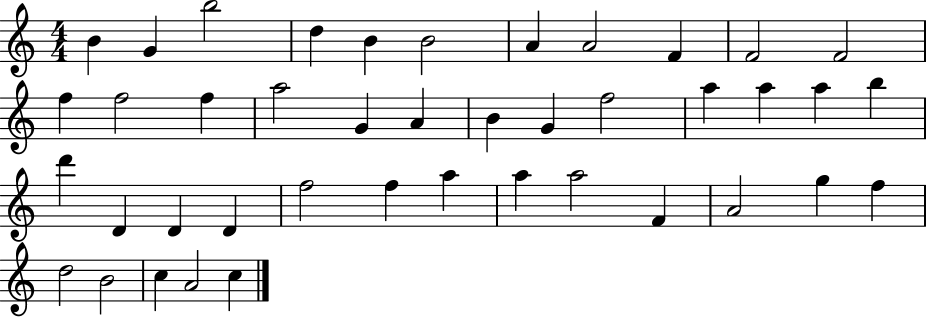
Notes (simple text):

B4/q G4/q B5/h D5/q B4/q B4/h A4/q A4/h F4/q F4/h F4/h F5/q F5/h F5/q A5/h G4/q A4/q B4/q G4/q F5/h A5/q A5/q A5/q B5/q D6/q D4/q D4/q D4/q F5/h F5/q A5/q A5/q A5/h F4/q A4/h G5/q F5/q D5/h B4/h C5/q A4/h C5/q